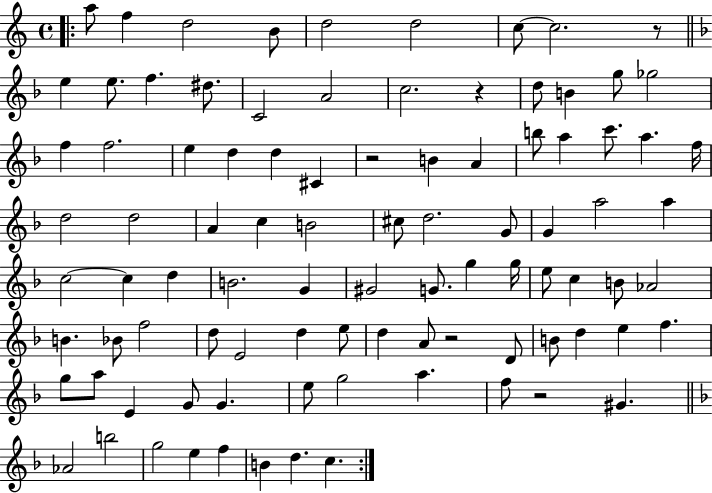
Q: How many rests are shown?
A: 5